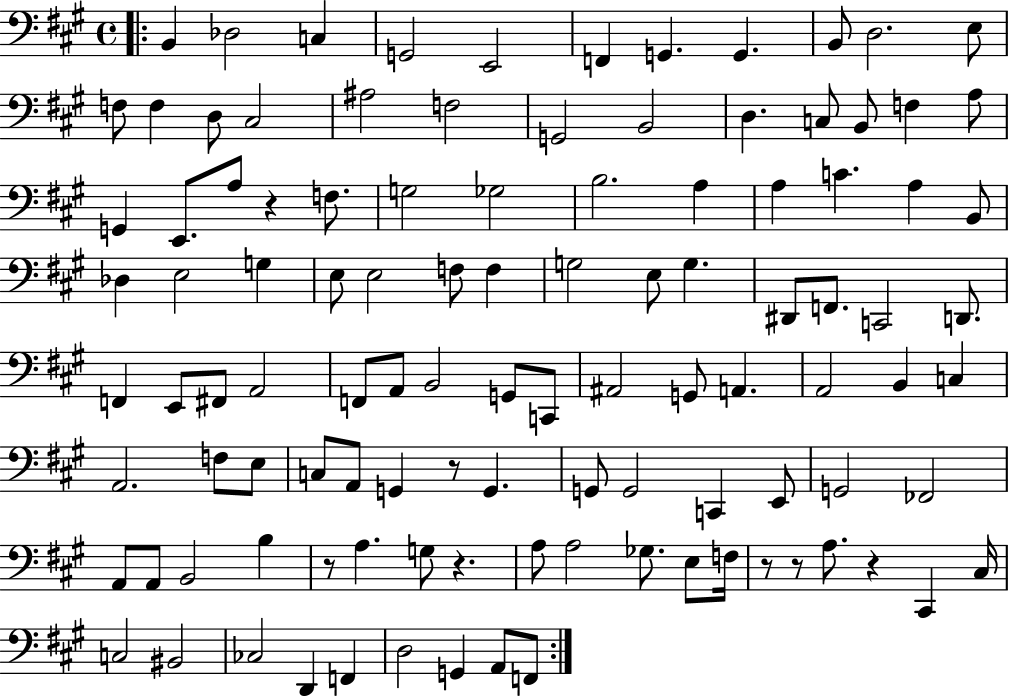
X:1
T:
M:C
L:1/8
K:A clef=bass
|: B,,2 _D,4 =C,2 | =G,,4 E,,4 | =F,,2 =G,,3 =G,,3 | B,, D,6 E, |
=F, =F,2 D, C,4 | ^A,4 =F,4 | =G,,4 B,,4 | D,3 =C, B,, =F,2 A, |
=G,,2 E,,3/2 A, z2 =F,3/2 | =G,4 _G,4 | B,6 A,2 | A,2 =C3 A,2 B,, |
_D,2 E,4 =G,2 | E, E,4 =F, =F,2 | =G,4 E, =G,3 | ^D,, =F,,3/2 =C,,4 =D,,3/2 |
=F,,2 E,, ^F,, A,,4 | =F,, A,, B,,4 =G,, =C,, | ^A,,4 =G,, =A,,3 | A,,4 B,,2 =C,2 |
A,,6 =F, E, | =C, A,, =G,,2 z =G,,3 | =G,, =G,,4 =C,,2 E,, | =G,,4 _F,,4 |
A,, A,, B,,4 B,2 | z A,3 =G, z3 | A, A,4 _G,3/2 E, =F,/2 | z z A,3/2 z2 C,,2 C,/2 |
=C,4 ^B,,4 | _C,4 D,,2 =F,,2 | D,4 =G,,2 A,, =F,, :|